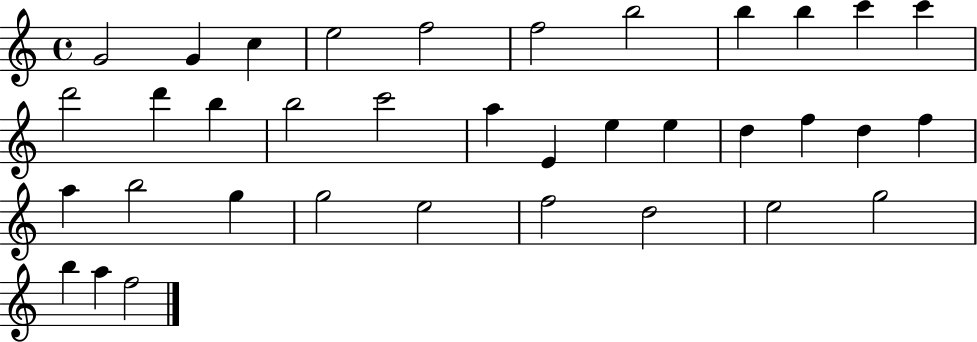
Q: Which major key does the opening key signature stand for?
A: C major